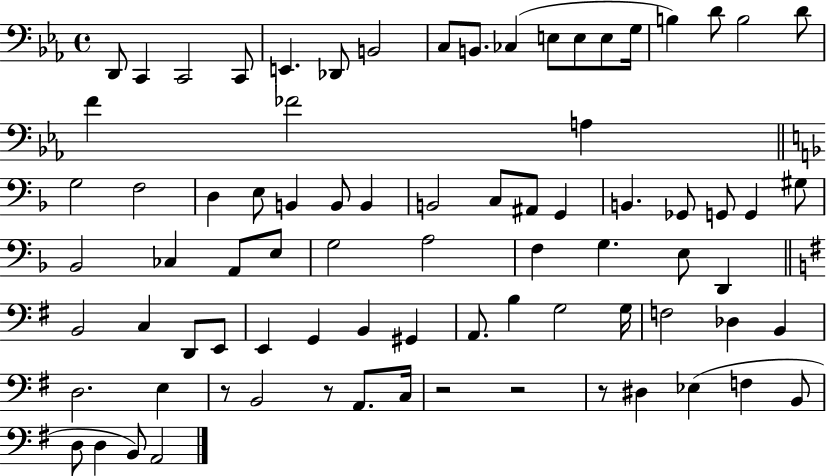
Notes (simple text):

D2/e C2/q C2/h C2/e E2/q. Db2/e B2/h C3/e B2/e. Cb3/q E3/e E3/e E3/e G3/s B3/q D4/e B3/h D4/e F4/q Fb4/h A3/q G3/h F3/h D3/q E3/e B2/q B2/e B2/q B2/h C3/e A#2/e G2/q B2/q. Gb2/e G2/e G2/q G#3/e Bb2/h Cb3/q A2/e E3/e G3/h A3/h F3/q G3/q. E3/e D2/q B2/h C3/q D2/e E2/e E2/q G2/q B2/q G#2/q A2/e. B3/q G3/h G3/s F3/h Db3/q B2/q D3/h. E3/q R/e B2/h R/e A2/e. C3/s R/h R/h R/e D#3/q Eb3/q F3/q B2/e D3/e D3/q B2/e A2/h